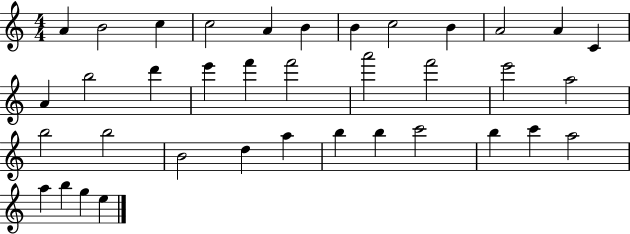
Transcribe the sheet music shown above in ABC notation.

X:1
T:
M:4/4
L:1/8
K:C
A2 B4 c2 | c4 A2 B2 | B2 c4 B2 | A4 A2 C2 |
A2 b4 d'2 | e'2 f'2 f'4 | a'4 f'4 | e'4 a4 |
b4 b4 | B4 d2 a2 | b2 b2 c'4 | b2 c'2 a4 |
a2 b2 g2 e2 |]